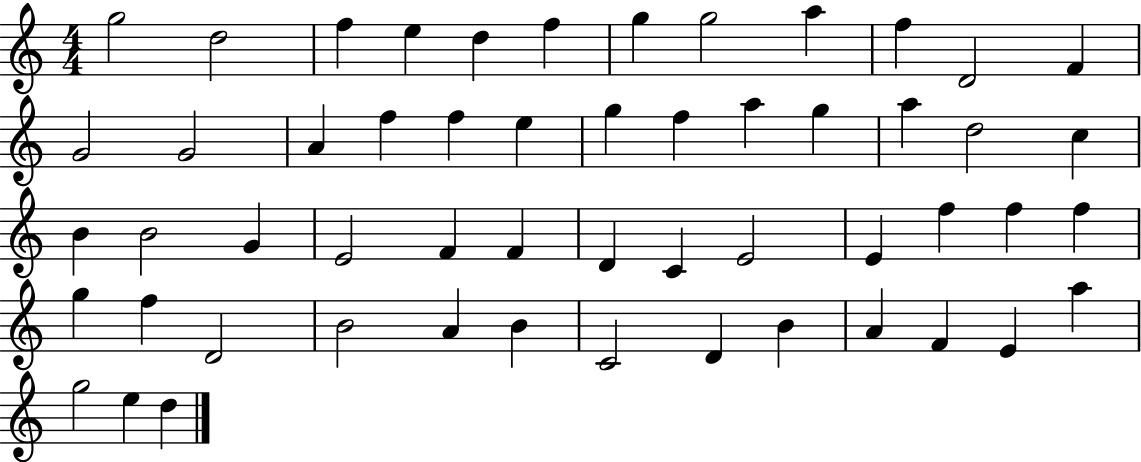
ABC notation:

X:1
T:
M:4/4
L:1/8
K:C
g4 d4 | f2 e2 d2 f2 | g2 g4 a2 | f2 D4 F2 |
G4 G4 | A2 f2 f2 e2 | g2 f2 a2 g2 | a2 d4 c2 |
B2 B4 G2 | E4 F2 F2 | D2 C2 E4 | E2 f2 f2 f2 |
g2 f2 D4 | B4 A2 B2 | C4 D2 B2 | A2 F2 E2 a2 |
g4 e2 d2 |]